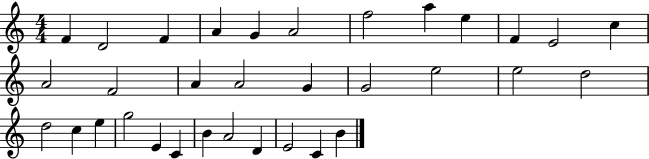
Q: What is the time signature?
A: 4/4